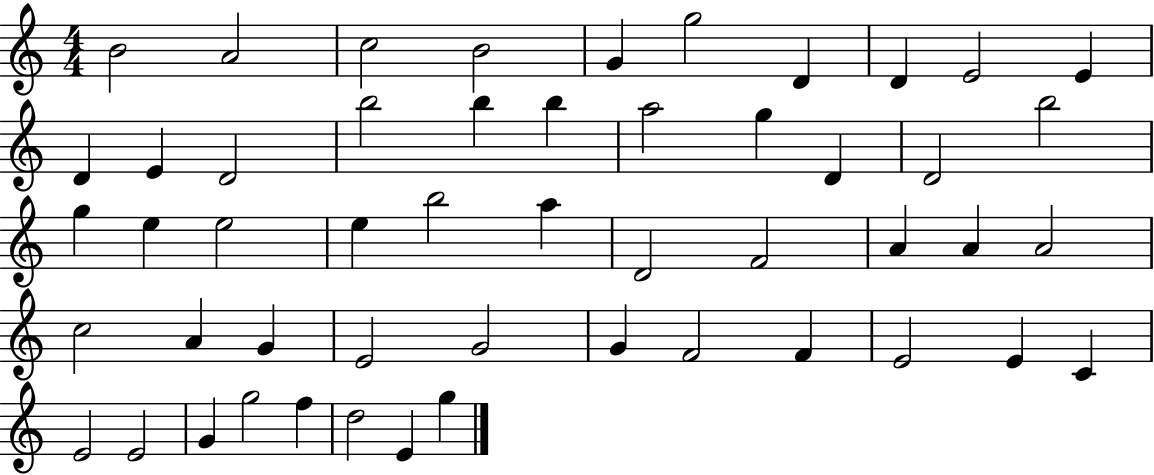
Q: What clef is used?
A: treble